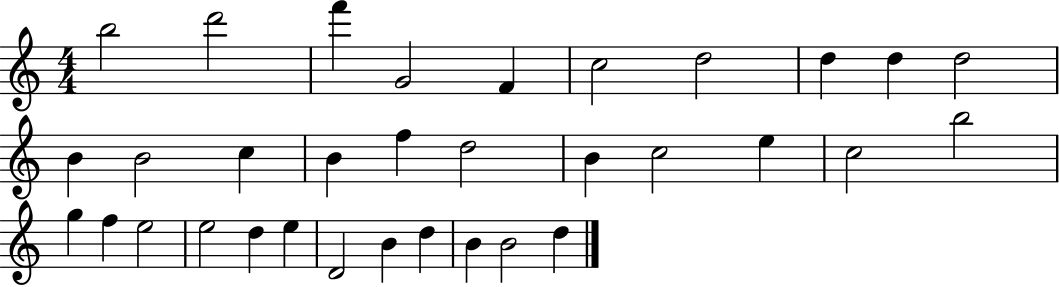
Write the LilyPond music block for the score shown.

{
  \clef treble
  \numericTimeSignature
  \time 4/4
  \key c \major
  b''2 d'''2 | f'''4 g'2 f'4 | c''2 d''2 | d''4 d''4 d''2 | \break b'4 b'2 c''4 | b'4 f''4 d''2 | b'4 c''2 e''4 | c''2 b''2 | \break g''4 f''4 e''2 | e''2 d''4 e''4 | d'2 b'4 d''4 | b'4 b'2 d''4 | \break \bar "|."
}